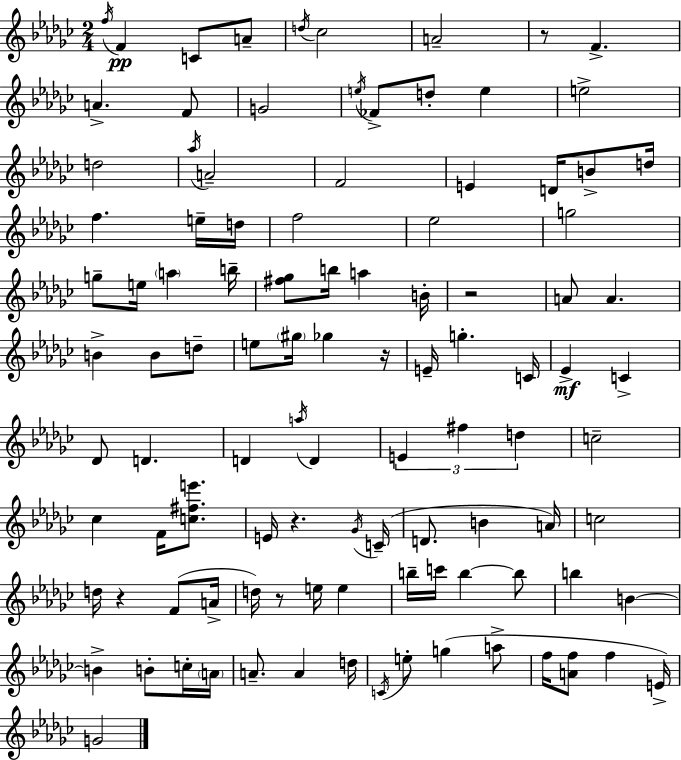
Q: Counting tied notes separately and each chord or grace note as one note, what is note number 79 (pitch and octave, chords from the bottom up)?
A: B5